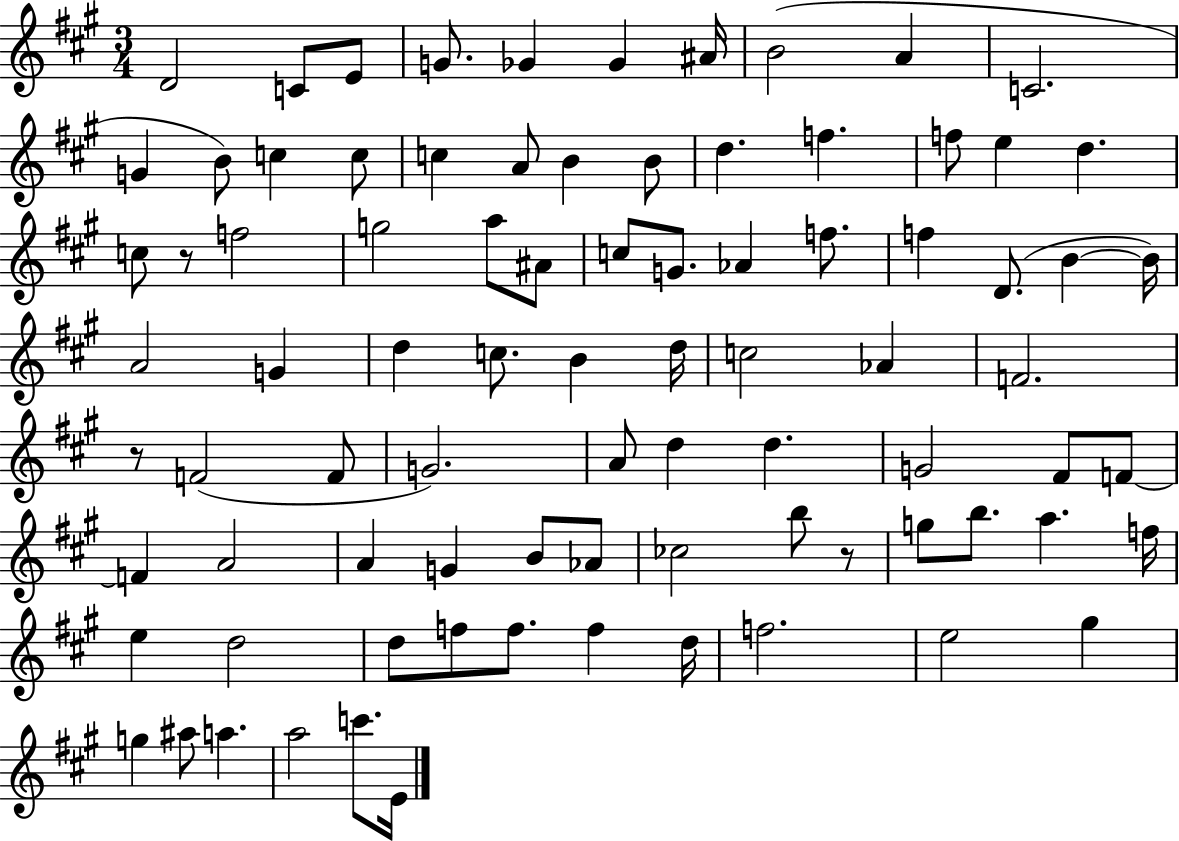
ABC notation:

X:1
T:
M:3/4
L:1/8
K:A
D4 =C E | =G3/2 _G2 _G2 ^A/2 | (B4 A2 | =C6 |
=G2 B) =c2 =c | =c2 A B2 B | d3 =f3 | =f e2 d3 |
=c z =f4 | =g4 a ^A | =c =G3/2 _A2 =f3/2 | =f2 (D3/2 B2- B/2) |
A4 =G2 | d2 =c3/2 B2 d/2 | =c4 _A2 | =F6 |
z (=F4 =F | =G6) | A d2 d3 | =G4 F =F- |
=F2 A4 | A2 =G2 B _A | _c4 b z | =g b3/2 a3 =f/2 |
e2 d4 | d =f =f3/2 =f2 d/2 | =f6 | e4 g2 |
=g2 ^a =a3 | a4 =c'3/2 E/2 |]